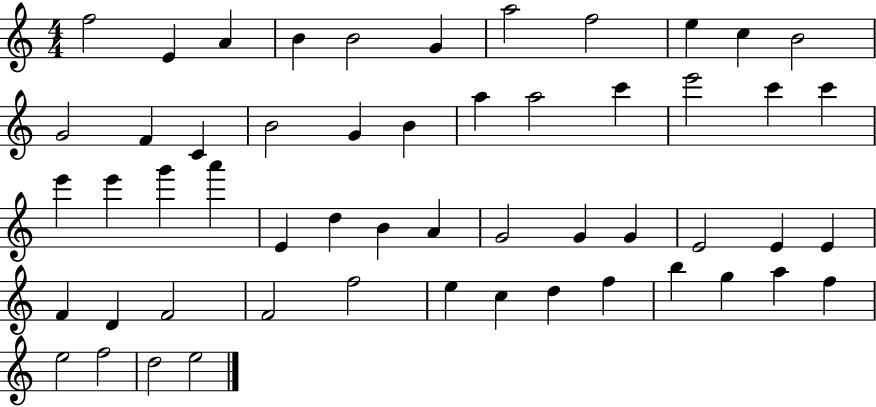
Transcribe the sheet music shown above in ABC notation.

X:1
T:
M:4/4
L:1/8
K:C
f4 E2 A2 | B2 B4 G2 | a4 f4 | e2 c2 B4 |
G4 F2 C2 | B4 G2 B2 | a2 a4 c'2 | e'4 c'2 c'2 |
e'2 e'2 g'2 a'2 | E2 d2 B2 A2 | G4 G2 G2 | E4 E2 E2 |
F2 D2 F4 | F4 f4 | e2 c2 d2 f2 | b2 g2 a2 f2 |
e4 f4 | d4 e4 |]